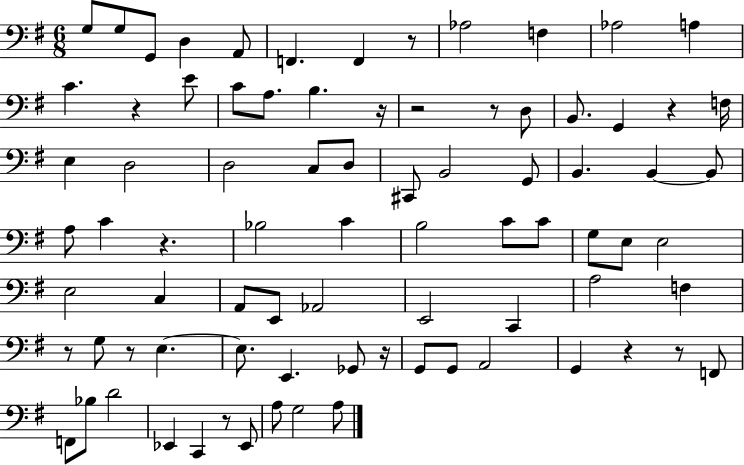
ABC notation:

X:1
T:
M:6/8
L:1/8
K:G clef=bass
G, G, G,, D,2 A,, | =F,,3 =F,,2 z | _A,4 =F,2 | _A,4 =A,2 |
C3 z2 E | C A,3/2 B,3 z/2 | z4 z D, | B,,3/2 G,,2 z2 =F,/2 |
E,2 D,4 | D,4 C, D, | ^C,, B,,4 G,, | B,,3 B,,2- B,, |
A, C2 z3 | _B,4 C2 | B,4 C C | G, E, E,4 |
E,4 C,2 | A,, E,, _A,,4 | E,,4 C,,2 | A,4 =F,2 |
z G, z E,3- | E,3/2 E,,3 _G,, z/2 | G,, G,, A,,4 | G,,2 z2 z =F,, |
=F,, _B, D4 | _E,,2 C,,2 z _E,, | A, G,4 A, |]